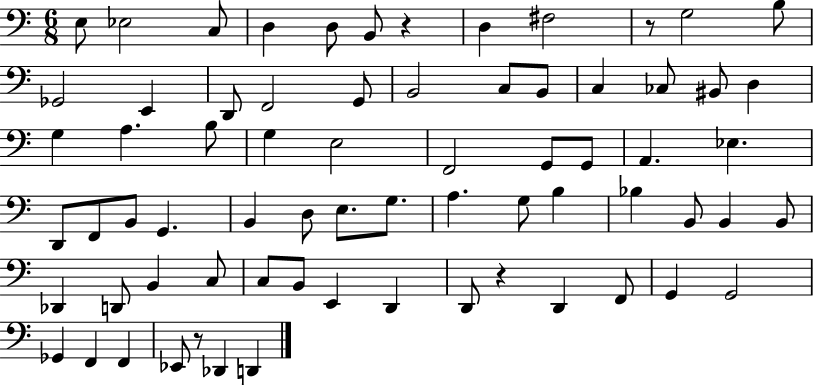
X:1
T:
M:6/8
L:1/8
K:C clef=bass
E, _E,4 C, | D,2 D, B,, z2 | D,2 ^F,4 | z G,4 B, |
_G,,4 E,,2 | D,, F,,4 G,, | B,,4 C, B,, | C,2 _C, ^B,, D,2 |
G,2 A,3 B, | G,2 E,4 | F,,4 G,, G,, | A,,3 _E,3 |
D,, F,, B,, G,,3 | B,,2 D, E,3/2 G,3/2 | A,3 G, B,2 | _B,2 =B,, =B,,2 =B,, |
_D,,2 =D,, B,,2 C, | C, B,, E,,2 D,,2 | D,, z2 D,,2 F,, | G,,2 G,,4 |
_G,,2 F,,2 F,,2 | _E,, z _D,,2 =D,,2 |]